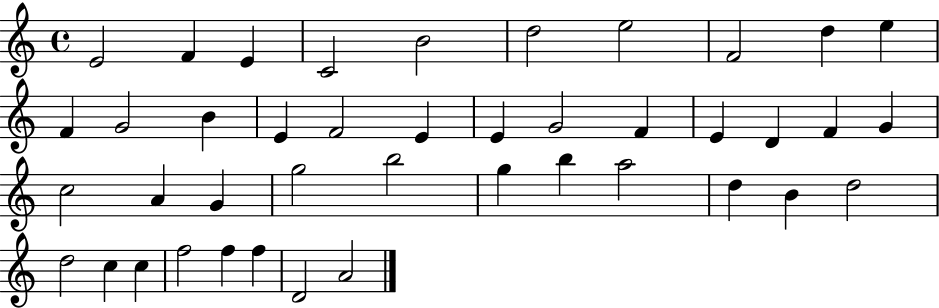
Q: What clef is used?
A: treble